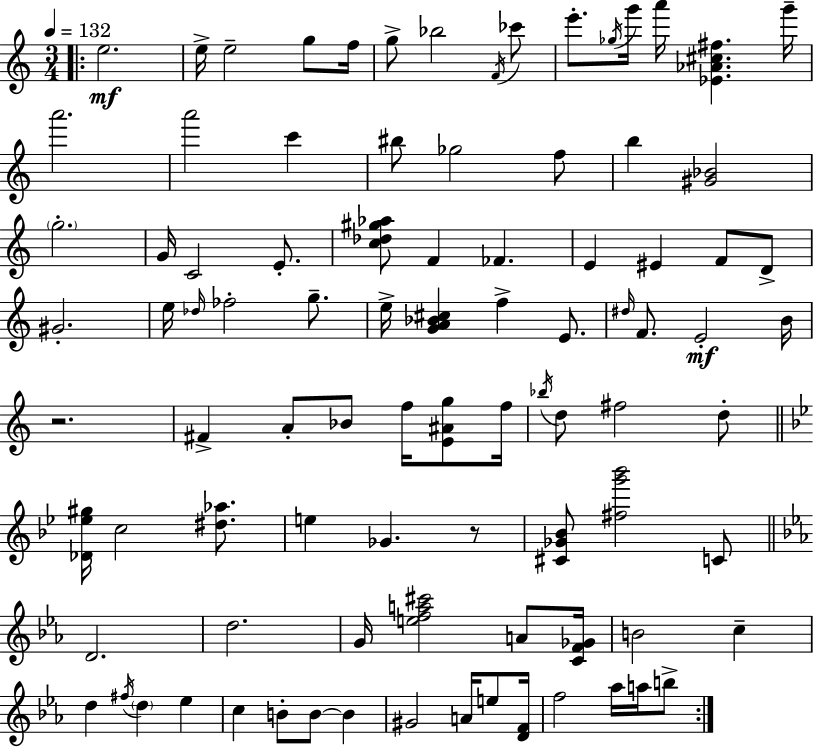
X:1
T:
M:3/4
L:1/8
Q:1/4=132
K:C
|: !mf!e6 | !accent!e/2 !tenuto!e4 g f/2 | !accent!g _b4 {/F/2} _c' | .e'3/2 {/_g/2} =g'/2 a'/2 [_E_A^c^f]3 !tenuto!=g'/2 |
a'6 | a'4 c'2 | ^b _g4 f | b2 [^G_B]4 |
.g6 | G/2 C4 .E3/2 | [c_d^g_a] F2 _F3 | E2 ^E2 F !accent!D |
.^G6 | e/2 {_d/2} ._f4 !tenuto!g3/2 | !accent!e/2 [GA_B^c]2 !accent!f2 E3/2 | {^d/2} F3/2 !mf!.E4 B/2 |
z6 | !accent!^F2 .A _B =f/2 [E^Ag] =f/2 | {/_b/2} d ^f4 .d ||
K:Bb
[_De^g]/2 c4 [^d_a]3/2 | =e2 _G3 z | [^C_GB] [^f=g'b']4 =C ||
K:Eb
D6 | d6 | G/2 [=ef=a^c']4 =A [=CF_G]/2 | =B4 !tenuto!c2 |
d2 {/^f/2} d2 e2 | c2 .=B =B- =B2 | ^G4 =A/2 =e [DF]/2 | f4 a/2 =a/2 !accent!=b :|